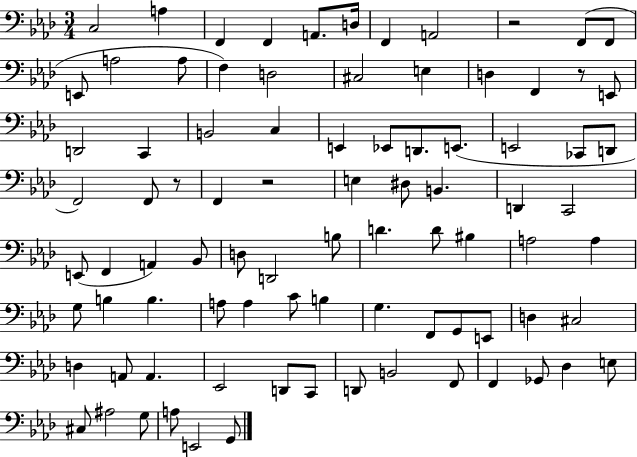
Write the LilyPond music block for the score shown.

{
  \clef bass
  \numericTimeSignature
  \time 3/4
  \key aes \major
  c2 a4 | f,4 f,4 a,8. d16 | f,4 a,2 | r2 f,8( f,8 | \break e,8 a2 a8 | f4) d2 | cis2 e4 | d4 f,4 r8 e,8 | \break d,2 c,4 | b,2 c4 | e,4 ees,8 d,8. e,8.( | e,2 ces,8 d,8 | \break f,2) f,8 r8 | f,4 r2 | e4 dis8 b,4. | d,4 c,2 | \break e,8( f,4 a,4) bes,8 | d8 d,2 b8 | d'4. d'8 bis4 | a2 a4 | \break g8 b4 b4. | a8 a4 c'8 b4 | g4. f,8 g,8 e,8 | d4 cis2 | \break d4 a,8 a,4. | ees,2 d,8 c,8 | d,8 b,2 f,8 | f,4 ges,8 des4 e8 | \break cis8 ais2 g8 | a8 e,2 g,8 | \bar "|."
}